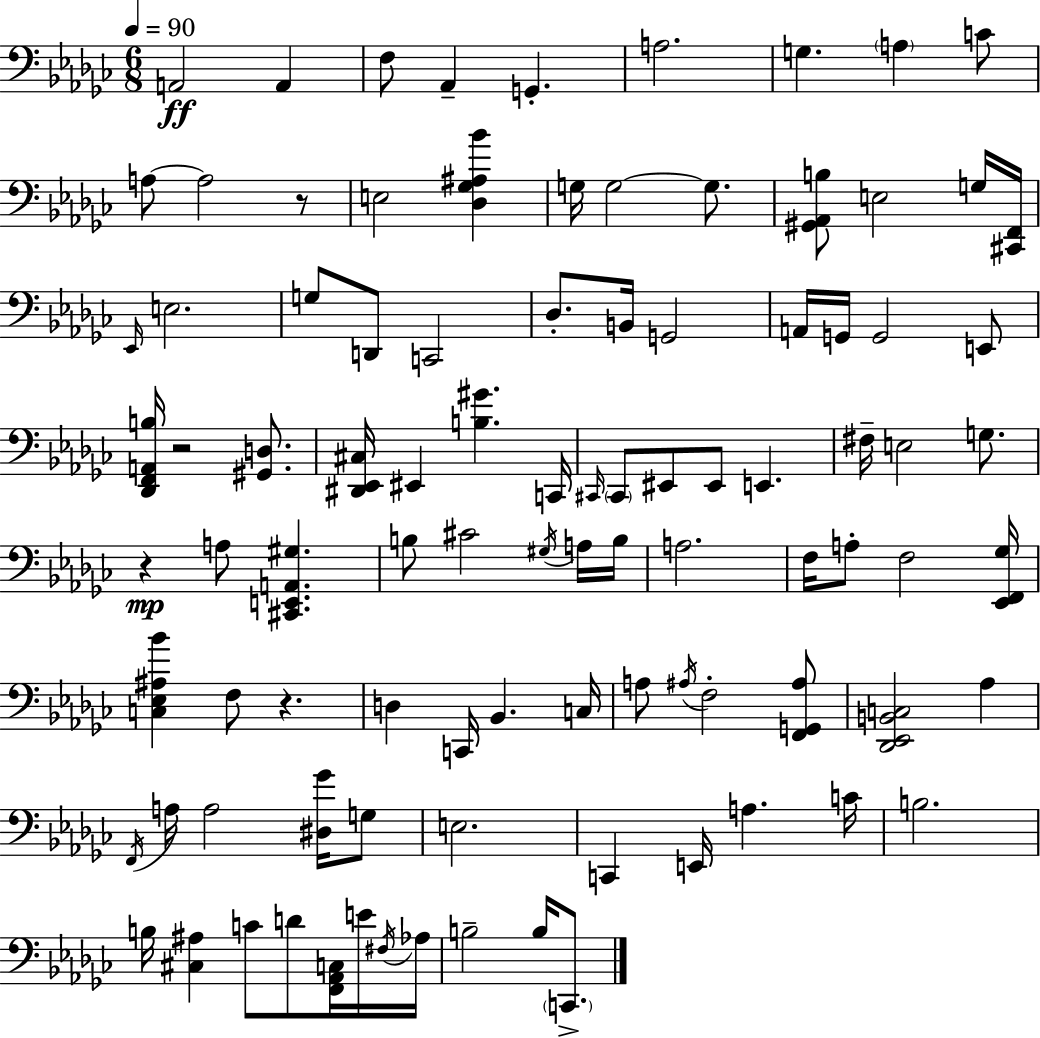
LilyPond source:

{
  \clef bass
  \numericTimeSignature
  \time 6/8
  \key ees \minor
  \tempo 4 = 90
  a,2\ff a,4 | f8 aes,4-- g,4.-. | a2. | g4. \parenthesize a4 c'8 | \break a8~ a2 r8 | e2 <des ges ais bes'>4 | g16 g2~ g8. | <gis, aes, b>8 e2 g16 <cis, f,>16 | \break \grace { ees,16 } e2. | g8 d,8 c,2 | des8.-. b,16 g,2 | a,16 g,16 g,2 e,8 | \break <des, f, a, b>16 r2 <gis, d>8. | <dis, ees, cis>16 eis,4 <b gis'>4. c,16 | \grace { cis,16 } \parenthesize cis,8 eis,8 eis,8 e,4. | fis16-- e2 g8. | \break r4\mp a8 <cis, e, a, gis>4. | b8 cis'2 \acciaccatura { gis16 } a16 b16 | a2. | f16 a8-. f2 <ees, f, ges>16 | \break <c ees ais bes'>4 f8 r4. | d4 c,16 bes,4. c16 | a8 \acciaccatura { ais16 } f2-. <f, g, ais>8 | <des, ees, b, c>2 aes4 | \break \acciaccatura { f,16 } a16 a2 <dis ges'>16 g8 | e2. | c,4 e,16 a4. c'16 | b2. | \break b16 <cis ais>4 c'8 d'8 <f, aes, c>16 e'16 \acciaccatura { fis16 } aes16 | b2-- b16 \parenthesize c,8.-> | \bar "|."
}